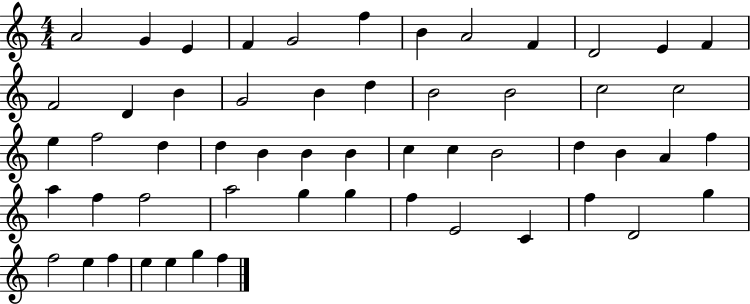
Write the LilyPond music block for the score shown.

{
  \clef treble
  \numericTimeSignature
  \time 4/4
  \key c \major
  a'2 g'4 e'4 | f'4 g'2 f''4 | b'4 a'2 f'4 | d'2 e'4 f'4 | \break f'2 d'4 b'4 | g'2 b'4 d''4 | b'2 b'2 | c''2 c''2 | \break e''4 f''2 d''4 | d''4 b'4 b'4 b'4 | c''4 c''4 b'2 | d''4 b'4 a'4 f''4 | \break a''4 f''4 f''2 | a''2 g''4 g''4 | f''4 e'2 c'4 | f''4 d'2 g''4 | \break f''2 e''4 f''4 | e''4 e''4 g''4 f''4 | \bar "|."
}